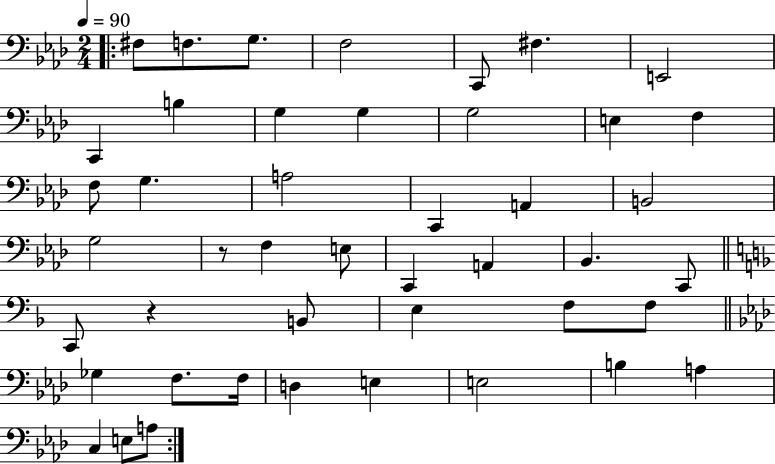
F#3/e F3/e. G3/e. F3/h C2/e F#3/q. E2/h C2/q B3/q G3/q G3/q G3/h E3/q F3/q F3/e G3/q. A3/h C2/q A2/q B2/h G3/h R/e F3/q E3/e C2/q A2/q Bb2/q. C2/e C2/e R/q B2/e E3/q F3/e F3/e Gb3/q F3/e. F3/s D3/q E3/q E3/h B3/q A3/q C3/q E3/e A3/e